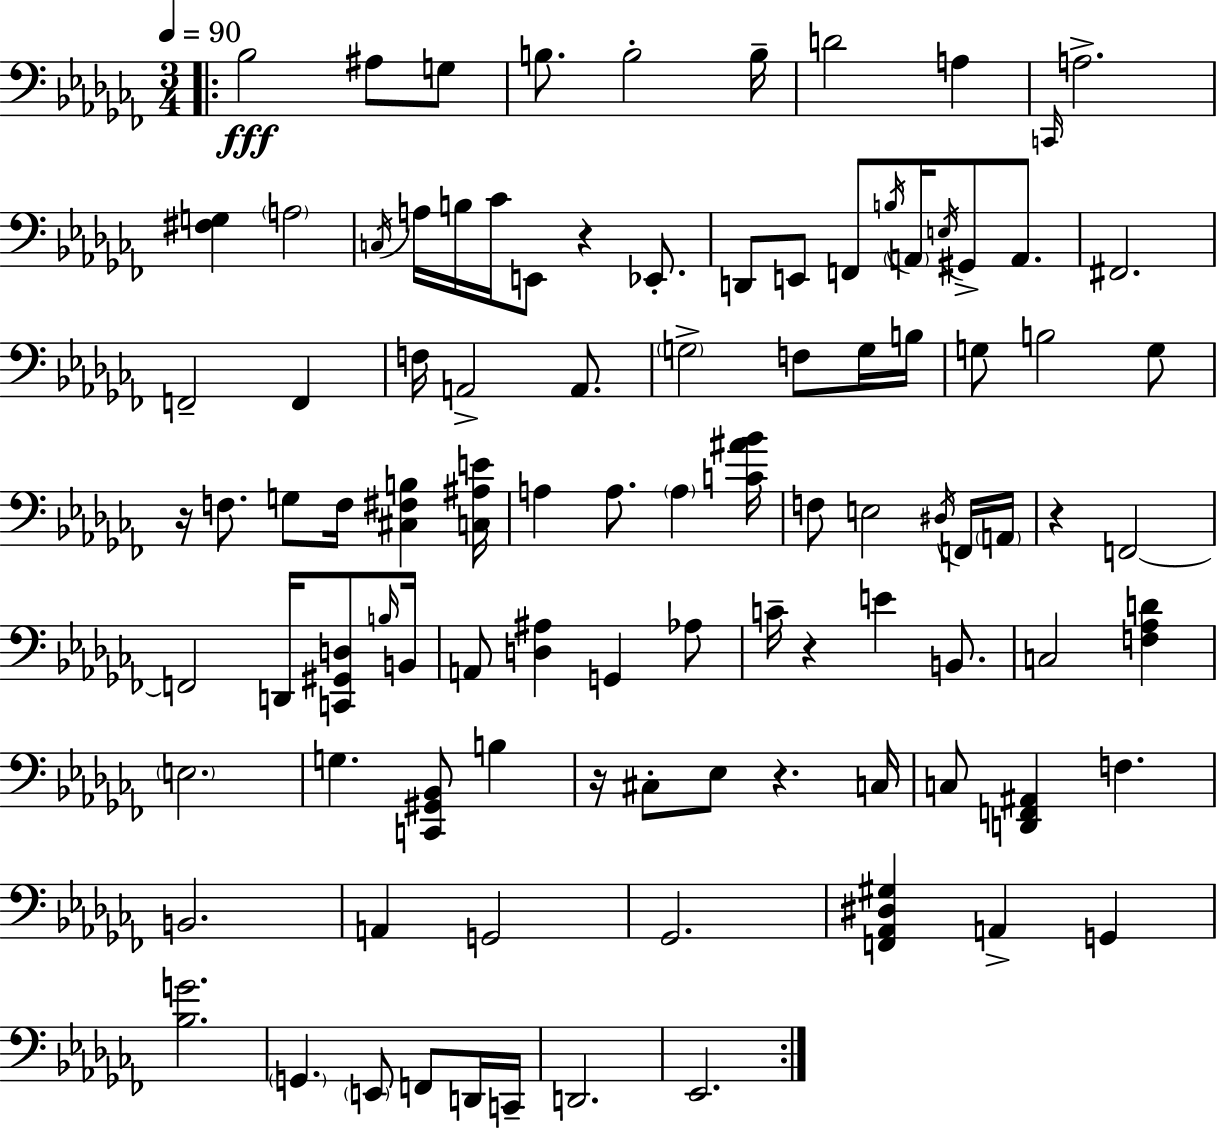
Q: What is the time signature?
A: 3/4